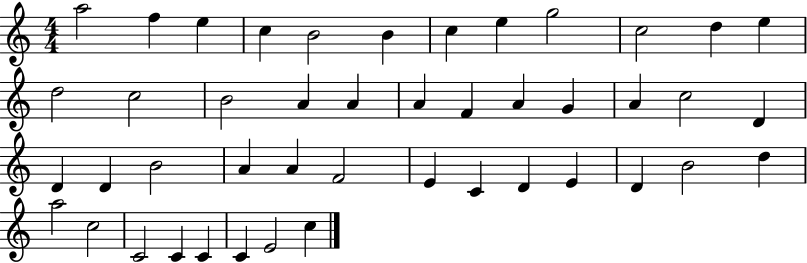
A5/h F5/q E5/q C5/q B4/h B4/q C5/q E5/q G5/h C5/h D5/q E5/q D5/h C5/h B4/h A4/q A4/q A4/q F4/q A4/q G4/q A4/q C5/h D4/q D4/q D4/q B4/h A4/q A4/q F4/h E4/q C4/q D4/q E4/q D4/q B4/h D5/q A5/h C5/h C4/h C4/q C4/q C4/q E4/h C5/q